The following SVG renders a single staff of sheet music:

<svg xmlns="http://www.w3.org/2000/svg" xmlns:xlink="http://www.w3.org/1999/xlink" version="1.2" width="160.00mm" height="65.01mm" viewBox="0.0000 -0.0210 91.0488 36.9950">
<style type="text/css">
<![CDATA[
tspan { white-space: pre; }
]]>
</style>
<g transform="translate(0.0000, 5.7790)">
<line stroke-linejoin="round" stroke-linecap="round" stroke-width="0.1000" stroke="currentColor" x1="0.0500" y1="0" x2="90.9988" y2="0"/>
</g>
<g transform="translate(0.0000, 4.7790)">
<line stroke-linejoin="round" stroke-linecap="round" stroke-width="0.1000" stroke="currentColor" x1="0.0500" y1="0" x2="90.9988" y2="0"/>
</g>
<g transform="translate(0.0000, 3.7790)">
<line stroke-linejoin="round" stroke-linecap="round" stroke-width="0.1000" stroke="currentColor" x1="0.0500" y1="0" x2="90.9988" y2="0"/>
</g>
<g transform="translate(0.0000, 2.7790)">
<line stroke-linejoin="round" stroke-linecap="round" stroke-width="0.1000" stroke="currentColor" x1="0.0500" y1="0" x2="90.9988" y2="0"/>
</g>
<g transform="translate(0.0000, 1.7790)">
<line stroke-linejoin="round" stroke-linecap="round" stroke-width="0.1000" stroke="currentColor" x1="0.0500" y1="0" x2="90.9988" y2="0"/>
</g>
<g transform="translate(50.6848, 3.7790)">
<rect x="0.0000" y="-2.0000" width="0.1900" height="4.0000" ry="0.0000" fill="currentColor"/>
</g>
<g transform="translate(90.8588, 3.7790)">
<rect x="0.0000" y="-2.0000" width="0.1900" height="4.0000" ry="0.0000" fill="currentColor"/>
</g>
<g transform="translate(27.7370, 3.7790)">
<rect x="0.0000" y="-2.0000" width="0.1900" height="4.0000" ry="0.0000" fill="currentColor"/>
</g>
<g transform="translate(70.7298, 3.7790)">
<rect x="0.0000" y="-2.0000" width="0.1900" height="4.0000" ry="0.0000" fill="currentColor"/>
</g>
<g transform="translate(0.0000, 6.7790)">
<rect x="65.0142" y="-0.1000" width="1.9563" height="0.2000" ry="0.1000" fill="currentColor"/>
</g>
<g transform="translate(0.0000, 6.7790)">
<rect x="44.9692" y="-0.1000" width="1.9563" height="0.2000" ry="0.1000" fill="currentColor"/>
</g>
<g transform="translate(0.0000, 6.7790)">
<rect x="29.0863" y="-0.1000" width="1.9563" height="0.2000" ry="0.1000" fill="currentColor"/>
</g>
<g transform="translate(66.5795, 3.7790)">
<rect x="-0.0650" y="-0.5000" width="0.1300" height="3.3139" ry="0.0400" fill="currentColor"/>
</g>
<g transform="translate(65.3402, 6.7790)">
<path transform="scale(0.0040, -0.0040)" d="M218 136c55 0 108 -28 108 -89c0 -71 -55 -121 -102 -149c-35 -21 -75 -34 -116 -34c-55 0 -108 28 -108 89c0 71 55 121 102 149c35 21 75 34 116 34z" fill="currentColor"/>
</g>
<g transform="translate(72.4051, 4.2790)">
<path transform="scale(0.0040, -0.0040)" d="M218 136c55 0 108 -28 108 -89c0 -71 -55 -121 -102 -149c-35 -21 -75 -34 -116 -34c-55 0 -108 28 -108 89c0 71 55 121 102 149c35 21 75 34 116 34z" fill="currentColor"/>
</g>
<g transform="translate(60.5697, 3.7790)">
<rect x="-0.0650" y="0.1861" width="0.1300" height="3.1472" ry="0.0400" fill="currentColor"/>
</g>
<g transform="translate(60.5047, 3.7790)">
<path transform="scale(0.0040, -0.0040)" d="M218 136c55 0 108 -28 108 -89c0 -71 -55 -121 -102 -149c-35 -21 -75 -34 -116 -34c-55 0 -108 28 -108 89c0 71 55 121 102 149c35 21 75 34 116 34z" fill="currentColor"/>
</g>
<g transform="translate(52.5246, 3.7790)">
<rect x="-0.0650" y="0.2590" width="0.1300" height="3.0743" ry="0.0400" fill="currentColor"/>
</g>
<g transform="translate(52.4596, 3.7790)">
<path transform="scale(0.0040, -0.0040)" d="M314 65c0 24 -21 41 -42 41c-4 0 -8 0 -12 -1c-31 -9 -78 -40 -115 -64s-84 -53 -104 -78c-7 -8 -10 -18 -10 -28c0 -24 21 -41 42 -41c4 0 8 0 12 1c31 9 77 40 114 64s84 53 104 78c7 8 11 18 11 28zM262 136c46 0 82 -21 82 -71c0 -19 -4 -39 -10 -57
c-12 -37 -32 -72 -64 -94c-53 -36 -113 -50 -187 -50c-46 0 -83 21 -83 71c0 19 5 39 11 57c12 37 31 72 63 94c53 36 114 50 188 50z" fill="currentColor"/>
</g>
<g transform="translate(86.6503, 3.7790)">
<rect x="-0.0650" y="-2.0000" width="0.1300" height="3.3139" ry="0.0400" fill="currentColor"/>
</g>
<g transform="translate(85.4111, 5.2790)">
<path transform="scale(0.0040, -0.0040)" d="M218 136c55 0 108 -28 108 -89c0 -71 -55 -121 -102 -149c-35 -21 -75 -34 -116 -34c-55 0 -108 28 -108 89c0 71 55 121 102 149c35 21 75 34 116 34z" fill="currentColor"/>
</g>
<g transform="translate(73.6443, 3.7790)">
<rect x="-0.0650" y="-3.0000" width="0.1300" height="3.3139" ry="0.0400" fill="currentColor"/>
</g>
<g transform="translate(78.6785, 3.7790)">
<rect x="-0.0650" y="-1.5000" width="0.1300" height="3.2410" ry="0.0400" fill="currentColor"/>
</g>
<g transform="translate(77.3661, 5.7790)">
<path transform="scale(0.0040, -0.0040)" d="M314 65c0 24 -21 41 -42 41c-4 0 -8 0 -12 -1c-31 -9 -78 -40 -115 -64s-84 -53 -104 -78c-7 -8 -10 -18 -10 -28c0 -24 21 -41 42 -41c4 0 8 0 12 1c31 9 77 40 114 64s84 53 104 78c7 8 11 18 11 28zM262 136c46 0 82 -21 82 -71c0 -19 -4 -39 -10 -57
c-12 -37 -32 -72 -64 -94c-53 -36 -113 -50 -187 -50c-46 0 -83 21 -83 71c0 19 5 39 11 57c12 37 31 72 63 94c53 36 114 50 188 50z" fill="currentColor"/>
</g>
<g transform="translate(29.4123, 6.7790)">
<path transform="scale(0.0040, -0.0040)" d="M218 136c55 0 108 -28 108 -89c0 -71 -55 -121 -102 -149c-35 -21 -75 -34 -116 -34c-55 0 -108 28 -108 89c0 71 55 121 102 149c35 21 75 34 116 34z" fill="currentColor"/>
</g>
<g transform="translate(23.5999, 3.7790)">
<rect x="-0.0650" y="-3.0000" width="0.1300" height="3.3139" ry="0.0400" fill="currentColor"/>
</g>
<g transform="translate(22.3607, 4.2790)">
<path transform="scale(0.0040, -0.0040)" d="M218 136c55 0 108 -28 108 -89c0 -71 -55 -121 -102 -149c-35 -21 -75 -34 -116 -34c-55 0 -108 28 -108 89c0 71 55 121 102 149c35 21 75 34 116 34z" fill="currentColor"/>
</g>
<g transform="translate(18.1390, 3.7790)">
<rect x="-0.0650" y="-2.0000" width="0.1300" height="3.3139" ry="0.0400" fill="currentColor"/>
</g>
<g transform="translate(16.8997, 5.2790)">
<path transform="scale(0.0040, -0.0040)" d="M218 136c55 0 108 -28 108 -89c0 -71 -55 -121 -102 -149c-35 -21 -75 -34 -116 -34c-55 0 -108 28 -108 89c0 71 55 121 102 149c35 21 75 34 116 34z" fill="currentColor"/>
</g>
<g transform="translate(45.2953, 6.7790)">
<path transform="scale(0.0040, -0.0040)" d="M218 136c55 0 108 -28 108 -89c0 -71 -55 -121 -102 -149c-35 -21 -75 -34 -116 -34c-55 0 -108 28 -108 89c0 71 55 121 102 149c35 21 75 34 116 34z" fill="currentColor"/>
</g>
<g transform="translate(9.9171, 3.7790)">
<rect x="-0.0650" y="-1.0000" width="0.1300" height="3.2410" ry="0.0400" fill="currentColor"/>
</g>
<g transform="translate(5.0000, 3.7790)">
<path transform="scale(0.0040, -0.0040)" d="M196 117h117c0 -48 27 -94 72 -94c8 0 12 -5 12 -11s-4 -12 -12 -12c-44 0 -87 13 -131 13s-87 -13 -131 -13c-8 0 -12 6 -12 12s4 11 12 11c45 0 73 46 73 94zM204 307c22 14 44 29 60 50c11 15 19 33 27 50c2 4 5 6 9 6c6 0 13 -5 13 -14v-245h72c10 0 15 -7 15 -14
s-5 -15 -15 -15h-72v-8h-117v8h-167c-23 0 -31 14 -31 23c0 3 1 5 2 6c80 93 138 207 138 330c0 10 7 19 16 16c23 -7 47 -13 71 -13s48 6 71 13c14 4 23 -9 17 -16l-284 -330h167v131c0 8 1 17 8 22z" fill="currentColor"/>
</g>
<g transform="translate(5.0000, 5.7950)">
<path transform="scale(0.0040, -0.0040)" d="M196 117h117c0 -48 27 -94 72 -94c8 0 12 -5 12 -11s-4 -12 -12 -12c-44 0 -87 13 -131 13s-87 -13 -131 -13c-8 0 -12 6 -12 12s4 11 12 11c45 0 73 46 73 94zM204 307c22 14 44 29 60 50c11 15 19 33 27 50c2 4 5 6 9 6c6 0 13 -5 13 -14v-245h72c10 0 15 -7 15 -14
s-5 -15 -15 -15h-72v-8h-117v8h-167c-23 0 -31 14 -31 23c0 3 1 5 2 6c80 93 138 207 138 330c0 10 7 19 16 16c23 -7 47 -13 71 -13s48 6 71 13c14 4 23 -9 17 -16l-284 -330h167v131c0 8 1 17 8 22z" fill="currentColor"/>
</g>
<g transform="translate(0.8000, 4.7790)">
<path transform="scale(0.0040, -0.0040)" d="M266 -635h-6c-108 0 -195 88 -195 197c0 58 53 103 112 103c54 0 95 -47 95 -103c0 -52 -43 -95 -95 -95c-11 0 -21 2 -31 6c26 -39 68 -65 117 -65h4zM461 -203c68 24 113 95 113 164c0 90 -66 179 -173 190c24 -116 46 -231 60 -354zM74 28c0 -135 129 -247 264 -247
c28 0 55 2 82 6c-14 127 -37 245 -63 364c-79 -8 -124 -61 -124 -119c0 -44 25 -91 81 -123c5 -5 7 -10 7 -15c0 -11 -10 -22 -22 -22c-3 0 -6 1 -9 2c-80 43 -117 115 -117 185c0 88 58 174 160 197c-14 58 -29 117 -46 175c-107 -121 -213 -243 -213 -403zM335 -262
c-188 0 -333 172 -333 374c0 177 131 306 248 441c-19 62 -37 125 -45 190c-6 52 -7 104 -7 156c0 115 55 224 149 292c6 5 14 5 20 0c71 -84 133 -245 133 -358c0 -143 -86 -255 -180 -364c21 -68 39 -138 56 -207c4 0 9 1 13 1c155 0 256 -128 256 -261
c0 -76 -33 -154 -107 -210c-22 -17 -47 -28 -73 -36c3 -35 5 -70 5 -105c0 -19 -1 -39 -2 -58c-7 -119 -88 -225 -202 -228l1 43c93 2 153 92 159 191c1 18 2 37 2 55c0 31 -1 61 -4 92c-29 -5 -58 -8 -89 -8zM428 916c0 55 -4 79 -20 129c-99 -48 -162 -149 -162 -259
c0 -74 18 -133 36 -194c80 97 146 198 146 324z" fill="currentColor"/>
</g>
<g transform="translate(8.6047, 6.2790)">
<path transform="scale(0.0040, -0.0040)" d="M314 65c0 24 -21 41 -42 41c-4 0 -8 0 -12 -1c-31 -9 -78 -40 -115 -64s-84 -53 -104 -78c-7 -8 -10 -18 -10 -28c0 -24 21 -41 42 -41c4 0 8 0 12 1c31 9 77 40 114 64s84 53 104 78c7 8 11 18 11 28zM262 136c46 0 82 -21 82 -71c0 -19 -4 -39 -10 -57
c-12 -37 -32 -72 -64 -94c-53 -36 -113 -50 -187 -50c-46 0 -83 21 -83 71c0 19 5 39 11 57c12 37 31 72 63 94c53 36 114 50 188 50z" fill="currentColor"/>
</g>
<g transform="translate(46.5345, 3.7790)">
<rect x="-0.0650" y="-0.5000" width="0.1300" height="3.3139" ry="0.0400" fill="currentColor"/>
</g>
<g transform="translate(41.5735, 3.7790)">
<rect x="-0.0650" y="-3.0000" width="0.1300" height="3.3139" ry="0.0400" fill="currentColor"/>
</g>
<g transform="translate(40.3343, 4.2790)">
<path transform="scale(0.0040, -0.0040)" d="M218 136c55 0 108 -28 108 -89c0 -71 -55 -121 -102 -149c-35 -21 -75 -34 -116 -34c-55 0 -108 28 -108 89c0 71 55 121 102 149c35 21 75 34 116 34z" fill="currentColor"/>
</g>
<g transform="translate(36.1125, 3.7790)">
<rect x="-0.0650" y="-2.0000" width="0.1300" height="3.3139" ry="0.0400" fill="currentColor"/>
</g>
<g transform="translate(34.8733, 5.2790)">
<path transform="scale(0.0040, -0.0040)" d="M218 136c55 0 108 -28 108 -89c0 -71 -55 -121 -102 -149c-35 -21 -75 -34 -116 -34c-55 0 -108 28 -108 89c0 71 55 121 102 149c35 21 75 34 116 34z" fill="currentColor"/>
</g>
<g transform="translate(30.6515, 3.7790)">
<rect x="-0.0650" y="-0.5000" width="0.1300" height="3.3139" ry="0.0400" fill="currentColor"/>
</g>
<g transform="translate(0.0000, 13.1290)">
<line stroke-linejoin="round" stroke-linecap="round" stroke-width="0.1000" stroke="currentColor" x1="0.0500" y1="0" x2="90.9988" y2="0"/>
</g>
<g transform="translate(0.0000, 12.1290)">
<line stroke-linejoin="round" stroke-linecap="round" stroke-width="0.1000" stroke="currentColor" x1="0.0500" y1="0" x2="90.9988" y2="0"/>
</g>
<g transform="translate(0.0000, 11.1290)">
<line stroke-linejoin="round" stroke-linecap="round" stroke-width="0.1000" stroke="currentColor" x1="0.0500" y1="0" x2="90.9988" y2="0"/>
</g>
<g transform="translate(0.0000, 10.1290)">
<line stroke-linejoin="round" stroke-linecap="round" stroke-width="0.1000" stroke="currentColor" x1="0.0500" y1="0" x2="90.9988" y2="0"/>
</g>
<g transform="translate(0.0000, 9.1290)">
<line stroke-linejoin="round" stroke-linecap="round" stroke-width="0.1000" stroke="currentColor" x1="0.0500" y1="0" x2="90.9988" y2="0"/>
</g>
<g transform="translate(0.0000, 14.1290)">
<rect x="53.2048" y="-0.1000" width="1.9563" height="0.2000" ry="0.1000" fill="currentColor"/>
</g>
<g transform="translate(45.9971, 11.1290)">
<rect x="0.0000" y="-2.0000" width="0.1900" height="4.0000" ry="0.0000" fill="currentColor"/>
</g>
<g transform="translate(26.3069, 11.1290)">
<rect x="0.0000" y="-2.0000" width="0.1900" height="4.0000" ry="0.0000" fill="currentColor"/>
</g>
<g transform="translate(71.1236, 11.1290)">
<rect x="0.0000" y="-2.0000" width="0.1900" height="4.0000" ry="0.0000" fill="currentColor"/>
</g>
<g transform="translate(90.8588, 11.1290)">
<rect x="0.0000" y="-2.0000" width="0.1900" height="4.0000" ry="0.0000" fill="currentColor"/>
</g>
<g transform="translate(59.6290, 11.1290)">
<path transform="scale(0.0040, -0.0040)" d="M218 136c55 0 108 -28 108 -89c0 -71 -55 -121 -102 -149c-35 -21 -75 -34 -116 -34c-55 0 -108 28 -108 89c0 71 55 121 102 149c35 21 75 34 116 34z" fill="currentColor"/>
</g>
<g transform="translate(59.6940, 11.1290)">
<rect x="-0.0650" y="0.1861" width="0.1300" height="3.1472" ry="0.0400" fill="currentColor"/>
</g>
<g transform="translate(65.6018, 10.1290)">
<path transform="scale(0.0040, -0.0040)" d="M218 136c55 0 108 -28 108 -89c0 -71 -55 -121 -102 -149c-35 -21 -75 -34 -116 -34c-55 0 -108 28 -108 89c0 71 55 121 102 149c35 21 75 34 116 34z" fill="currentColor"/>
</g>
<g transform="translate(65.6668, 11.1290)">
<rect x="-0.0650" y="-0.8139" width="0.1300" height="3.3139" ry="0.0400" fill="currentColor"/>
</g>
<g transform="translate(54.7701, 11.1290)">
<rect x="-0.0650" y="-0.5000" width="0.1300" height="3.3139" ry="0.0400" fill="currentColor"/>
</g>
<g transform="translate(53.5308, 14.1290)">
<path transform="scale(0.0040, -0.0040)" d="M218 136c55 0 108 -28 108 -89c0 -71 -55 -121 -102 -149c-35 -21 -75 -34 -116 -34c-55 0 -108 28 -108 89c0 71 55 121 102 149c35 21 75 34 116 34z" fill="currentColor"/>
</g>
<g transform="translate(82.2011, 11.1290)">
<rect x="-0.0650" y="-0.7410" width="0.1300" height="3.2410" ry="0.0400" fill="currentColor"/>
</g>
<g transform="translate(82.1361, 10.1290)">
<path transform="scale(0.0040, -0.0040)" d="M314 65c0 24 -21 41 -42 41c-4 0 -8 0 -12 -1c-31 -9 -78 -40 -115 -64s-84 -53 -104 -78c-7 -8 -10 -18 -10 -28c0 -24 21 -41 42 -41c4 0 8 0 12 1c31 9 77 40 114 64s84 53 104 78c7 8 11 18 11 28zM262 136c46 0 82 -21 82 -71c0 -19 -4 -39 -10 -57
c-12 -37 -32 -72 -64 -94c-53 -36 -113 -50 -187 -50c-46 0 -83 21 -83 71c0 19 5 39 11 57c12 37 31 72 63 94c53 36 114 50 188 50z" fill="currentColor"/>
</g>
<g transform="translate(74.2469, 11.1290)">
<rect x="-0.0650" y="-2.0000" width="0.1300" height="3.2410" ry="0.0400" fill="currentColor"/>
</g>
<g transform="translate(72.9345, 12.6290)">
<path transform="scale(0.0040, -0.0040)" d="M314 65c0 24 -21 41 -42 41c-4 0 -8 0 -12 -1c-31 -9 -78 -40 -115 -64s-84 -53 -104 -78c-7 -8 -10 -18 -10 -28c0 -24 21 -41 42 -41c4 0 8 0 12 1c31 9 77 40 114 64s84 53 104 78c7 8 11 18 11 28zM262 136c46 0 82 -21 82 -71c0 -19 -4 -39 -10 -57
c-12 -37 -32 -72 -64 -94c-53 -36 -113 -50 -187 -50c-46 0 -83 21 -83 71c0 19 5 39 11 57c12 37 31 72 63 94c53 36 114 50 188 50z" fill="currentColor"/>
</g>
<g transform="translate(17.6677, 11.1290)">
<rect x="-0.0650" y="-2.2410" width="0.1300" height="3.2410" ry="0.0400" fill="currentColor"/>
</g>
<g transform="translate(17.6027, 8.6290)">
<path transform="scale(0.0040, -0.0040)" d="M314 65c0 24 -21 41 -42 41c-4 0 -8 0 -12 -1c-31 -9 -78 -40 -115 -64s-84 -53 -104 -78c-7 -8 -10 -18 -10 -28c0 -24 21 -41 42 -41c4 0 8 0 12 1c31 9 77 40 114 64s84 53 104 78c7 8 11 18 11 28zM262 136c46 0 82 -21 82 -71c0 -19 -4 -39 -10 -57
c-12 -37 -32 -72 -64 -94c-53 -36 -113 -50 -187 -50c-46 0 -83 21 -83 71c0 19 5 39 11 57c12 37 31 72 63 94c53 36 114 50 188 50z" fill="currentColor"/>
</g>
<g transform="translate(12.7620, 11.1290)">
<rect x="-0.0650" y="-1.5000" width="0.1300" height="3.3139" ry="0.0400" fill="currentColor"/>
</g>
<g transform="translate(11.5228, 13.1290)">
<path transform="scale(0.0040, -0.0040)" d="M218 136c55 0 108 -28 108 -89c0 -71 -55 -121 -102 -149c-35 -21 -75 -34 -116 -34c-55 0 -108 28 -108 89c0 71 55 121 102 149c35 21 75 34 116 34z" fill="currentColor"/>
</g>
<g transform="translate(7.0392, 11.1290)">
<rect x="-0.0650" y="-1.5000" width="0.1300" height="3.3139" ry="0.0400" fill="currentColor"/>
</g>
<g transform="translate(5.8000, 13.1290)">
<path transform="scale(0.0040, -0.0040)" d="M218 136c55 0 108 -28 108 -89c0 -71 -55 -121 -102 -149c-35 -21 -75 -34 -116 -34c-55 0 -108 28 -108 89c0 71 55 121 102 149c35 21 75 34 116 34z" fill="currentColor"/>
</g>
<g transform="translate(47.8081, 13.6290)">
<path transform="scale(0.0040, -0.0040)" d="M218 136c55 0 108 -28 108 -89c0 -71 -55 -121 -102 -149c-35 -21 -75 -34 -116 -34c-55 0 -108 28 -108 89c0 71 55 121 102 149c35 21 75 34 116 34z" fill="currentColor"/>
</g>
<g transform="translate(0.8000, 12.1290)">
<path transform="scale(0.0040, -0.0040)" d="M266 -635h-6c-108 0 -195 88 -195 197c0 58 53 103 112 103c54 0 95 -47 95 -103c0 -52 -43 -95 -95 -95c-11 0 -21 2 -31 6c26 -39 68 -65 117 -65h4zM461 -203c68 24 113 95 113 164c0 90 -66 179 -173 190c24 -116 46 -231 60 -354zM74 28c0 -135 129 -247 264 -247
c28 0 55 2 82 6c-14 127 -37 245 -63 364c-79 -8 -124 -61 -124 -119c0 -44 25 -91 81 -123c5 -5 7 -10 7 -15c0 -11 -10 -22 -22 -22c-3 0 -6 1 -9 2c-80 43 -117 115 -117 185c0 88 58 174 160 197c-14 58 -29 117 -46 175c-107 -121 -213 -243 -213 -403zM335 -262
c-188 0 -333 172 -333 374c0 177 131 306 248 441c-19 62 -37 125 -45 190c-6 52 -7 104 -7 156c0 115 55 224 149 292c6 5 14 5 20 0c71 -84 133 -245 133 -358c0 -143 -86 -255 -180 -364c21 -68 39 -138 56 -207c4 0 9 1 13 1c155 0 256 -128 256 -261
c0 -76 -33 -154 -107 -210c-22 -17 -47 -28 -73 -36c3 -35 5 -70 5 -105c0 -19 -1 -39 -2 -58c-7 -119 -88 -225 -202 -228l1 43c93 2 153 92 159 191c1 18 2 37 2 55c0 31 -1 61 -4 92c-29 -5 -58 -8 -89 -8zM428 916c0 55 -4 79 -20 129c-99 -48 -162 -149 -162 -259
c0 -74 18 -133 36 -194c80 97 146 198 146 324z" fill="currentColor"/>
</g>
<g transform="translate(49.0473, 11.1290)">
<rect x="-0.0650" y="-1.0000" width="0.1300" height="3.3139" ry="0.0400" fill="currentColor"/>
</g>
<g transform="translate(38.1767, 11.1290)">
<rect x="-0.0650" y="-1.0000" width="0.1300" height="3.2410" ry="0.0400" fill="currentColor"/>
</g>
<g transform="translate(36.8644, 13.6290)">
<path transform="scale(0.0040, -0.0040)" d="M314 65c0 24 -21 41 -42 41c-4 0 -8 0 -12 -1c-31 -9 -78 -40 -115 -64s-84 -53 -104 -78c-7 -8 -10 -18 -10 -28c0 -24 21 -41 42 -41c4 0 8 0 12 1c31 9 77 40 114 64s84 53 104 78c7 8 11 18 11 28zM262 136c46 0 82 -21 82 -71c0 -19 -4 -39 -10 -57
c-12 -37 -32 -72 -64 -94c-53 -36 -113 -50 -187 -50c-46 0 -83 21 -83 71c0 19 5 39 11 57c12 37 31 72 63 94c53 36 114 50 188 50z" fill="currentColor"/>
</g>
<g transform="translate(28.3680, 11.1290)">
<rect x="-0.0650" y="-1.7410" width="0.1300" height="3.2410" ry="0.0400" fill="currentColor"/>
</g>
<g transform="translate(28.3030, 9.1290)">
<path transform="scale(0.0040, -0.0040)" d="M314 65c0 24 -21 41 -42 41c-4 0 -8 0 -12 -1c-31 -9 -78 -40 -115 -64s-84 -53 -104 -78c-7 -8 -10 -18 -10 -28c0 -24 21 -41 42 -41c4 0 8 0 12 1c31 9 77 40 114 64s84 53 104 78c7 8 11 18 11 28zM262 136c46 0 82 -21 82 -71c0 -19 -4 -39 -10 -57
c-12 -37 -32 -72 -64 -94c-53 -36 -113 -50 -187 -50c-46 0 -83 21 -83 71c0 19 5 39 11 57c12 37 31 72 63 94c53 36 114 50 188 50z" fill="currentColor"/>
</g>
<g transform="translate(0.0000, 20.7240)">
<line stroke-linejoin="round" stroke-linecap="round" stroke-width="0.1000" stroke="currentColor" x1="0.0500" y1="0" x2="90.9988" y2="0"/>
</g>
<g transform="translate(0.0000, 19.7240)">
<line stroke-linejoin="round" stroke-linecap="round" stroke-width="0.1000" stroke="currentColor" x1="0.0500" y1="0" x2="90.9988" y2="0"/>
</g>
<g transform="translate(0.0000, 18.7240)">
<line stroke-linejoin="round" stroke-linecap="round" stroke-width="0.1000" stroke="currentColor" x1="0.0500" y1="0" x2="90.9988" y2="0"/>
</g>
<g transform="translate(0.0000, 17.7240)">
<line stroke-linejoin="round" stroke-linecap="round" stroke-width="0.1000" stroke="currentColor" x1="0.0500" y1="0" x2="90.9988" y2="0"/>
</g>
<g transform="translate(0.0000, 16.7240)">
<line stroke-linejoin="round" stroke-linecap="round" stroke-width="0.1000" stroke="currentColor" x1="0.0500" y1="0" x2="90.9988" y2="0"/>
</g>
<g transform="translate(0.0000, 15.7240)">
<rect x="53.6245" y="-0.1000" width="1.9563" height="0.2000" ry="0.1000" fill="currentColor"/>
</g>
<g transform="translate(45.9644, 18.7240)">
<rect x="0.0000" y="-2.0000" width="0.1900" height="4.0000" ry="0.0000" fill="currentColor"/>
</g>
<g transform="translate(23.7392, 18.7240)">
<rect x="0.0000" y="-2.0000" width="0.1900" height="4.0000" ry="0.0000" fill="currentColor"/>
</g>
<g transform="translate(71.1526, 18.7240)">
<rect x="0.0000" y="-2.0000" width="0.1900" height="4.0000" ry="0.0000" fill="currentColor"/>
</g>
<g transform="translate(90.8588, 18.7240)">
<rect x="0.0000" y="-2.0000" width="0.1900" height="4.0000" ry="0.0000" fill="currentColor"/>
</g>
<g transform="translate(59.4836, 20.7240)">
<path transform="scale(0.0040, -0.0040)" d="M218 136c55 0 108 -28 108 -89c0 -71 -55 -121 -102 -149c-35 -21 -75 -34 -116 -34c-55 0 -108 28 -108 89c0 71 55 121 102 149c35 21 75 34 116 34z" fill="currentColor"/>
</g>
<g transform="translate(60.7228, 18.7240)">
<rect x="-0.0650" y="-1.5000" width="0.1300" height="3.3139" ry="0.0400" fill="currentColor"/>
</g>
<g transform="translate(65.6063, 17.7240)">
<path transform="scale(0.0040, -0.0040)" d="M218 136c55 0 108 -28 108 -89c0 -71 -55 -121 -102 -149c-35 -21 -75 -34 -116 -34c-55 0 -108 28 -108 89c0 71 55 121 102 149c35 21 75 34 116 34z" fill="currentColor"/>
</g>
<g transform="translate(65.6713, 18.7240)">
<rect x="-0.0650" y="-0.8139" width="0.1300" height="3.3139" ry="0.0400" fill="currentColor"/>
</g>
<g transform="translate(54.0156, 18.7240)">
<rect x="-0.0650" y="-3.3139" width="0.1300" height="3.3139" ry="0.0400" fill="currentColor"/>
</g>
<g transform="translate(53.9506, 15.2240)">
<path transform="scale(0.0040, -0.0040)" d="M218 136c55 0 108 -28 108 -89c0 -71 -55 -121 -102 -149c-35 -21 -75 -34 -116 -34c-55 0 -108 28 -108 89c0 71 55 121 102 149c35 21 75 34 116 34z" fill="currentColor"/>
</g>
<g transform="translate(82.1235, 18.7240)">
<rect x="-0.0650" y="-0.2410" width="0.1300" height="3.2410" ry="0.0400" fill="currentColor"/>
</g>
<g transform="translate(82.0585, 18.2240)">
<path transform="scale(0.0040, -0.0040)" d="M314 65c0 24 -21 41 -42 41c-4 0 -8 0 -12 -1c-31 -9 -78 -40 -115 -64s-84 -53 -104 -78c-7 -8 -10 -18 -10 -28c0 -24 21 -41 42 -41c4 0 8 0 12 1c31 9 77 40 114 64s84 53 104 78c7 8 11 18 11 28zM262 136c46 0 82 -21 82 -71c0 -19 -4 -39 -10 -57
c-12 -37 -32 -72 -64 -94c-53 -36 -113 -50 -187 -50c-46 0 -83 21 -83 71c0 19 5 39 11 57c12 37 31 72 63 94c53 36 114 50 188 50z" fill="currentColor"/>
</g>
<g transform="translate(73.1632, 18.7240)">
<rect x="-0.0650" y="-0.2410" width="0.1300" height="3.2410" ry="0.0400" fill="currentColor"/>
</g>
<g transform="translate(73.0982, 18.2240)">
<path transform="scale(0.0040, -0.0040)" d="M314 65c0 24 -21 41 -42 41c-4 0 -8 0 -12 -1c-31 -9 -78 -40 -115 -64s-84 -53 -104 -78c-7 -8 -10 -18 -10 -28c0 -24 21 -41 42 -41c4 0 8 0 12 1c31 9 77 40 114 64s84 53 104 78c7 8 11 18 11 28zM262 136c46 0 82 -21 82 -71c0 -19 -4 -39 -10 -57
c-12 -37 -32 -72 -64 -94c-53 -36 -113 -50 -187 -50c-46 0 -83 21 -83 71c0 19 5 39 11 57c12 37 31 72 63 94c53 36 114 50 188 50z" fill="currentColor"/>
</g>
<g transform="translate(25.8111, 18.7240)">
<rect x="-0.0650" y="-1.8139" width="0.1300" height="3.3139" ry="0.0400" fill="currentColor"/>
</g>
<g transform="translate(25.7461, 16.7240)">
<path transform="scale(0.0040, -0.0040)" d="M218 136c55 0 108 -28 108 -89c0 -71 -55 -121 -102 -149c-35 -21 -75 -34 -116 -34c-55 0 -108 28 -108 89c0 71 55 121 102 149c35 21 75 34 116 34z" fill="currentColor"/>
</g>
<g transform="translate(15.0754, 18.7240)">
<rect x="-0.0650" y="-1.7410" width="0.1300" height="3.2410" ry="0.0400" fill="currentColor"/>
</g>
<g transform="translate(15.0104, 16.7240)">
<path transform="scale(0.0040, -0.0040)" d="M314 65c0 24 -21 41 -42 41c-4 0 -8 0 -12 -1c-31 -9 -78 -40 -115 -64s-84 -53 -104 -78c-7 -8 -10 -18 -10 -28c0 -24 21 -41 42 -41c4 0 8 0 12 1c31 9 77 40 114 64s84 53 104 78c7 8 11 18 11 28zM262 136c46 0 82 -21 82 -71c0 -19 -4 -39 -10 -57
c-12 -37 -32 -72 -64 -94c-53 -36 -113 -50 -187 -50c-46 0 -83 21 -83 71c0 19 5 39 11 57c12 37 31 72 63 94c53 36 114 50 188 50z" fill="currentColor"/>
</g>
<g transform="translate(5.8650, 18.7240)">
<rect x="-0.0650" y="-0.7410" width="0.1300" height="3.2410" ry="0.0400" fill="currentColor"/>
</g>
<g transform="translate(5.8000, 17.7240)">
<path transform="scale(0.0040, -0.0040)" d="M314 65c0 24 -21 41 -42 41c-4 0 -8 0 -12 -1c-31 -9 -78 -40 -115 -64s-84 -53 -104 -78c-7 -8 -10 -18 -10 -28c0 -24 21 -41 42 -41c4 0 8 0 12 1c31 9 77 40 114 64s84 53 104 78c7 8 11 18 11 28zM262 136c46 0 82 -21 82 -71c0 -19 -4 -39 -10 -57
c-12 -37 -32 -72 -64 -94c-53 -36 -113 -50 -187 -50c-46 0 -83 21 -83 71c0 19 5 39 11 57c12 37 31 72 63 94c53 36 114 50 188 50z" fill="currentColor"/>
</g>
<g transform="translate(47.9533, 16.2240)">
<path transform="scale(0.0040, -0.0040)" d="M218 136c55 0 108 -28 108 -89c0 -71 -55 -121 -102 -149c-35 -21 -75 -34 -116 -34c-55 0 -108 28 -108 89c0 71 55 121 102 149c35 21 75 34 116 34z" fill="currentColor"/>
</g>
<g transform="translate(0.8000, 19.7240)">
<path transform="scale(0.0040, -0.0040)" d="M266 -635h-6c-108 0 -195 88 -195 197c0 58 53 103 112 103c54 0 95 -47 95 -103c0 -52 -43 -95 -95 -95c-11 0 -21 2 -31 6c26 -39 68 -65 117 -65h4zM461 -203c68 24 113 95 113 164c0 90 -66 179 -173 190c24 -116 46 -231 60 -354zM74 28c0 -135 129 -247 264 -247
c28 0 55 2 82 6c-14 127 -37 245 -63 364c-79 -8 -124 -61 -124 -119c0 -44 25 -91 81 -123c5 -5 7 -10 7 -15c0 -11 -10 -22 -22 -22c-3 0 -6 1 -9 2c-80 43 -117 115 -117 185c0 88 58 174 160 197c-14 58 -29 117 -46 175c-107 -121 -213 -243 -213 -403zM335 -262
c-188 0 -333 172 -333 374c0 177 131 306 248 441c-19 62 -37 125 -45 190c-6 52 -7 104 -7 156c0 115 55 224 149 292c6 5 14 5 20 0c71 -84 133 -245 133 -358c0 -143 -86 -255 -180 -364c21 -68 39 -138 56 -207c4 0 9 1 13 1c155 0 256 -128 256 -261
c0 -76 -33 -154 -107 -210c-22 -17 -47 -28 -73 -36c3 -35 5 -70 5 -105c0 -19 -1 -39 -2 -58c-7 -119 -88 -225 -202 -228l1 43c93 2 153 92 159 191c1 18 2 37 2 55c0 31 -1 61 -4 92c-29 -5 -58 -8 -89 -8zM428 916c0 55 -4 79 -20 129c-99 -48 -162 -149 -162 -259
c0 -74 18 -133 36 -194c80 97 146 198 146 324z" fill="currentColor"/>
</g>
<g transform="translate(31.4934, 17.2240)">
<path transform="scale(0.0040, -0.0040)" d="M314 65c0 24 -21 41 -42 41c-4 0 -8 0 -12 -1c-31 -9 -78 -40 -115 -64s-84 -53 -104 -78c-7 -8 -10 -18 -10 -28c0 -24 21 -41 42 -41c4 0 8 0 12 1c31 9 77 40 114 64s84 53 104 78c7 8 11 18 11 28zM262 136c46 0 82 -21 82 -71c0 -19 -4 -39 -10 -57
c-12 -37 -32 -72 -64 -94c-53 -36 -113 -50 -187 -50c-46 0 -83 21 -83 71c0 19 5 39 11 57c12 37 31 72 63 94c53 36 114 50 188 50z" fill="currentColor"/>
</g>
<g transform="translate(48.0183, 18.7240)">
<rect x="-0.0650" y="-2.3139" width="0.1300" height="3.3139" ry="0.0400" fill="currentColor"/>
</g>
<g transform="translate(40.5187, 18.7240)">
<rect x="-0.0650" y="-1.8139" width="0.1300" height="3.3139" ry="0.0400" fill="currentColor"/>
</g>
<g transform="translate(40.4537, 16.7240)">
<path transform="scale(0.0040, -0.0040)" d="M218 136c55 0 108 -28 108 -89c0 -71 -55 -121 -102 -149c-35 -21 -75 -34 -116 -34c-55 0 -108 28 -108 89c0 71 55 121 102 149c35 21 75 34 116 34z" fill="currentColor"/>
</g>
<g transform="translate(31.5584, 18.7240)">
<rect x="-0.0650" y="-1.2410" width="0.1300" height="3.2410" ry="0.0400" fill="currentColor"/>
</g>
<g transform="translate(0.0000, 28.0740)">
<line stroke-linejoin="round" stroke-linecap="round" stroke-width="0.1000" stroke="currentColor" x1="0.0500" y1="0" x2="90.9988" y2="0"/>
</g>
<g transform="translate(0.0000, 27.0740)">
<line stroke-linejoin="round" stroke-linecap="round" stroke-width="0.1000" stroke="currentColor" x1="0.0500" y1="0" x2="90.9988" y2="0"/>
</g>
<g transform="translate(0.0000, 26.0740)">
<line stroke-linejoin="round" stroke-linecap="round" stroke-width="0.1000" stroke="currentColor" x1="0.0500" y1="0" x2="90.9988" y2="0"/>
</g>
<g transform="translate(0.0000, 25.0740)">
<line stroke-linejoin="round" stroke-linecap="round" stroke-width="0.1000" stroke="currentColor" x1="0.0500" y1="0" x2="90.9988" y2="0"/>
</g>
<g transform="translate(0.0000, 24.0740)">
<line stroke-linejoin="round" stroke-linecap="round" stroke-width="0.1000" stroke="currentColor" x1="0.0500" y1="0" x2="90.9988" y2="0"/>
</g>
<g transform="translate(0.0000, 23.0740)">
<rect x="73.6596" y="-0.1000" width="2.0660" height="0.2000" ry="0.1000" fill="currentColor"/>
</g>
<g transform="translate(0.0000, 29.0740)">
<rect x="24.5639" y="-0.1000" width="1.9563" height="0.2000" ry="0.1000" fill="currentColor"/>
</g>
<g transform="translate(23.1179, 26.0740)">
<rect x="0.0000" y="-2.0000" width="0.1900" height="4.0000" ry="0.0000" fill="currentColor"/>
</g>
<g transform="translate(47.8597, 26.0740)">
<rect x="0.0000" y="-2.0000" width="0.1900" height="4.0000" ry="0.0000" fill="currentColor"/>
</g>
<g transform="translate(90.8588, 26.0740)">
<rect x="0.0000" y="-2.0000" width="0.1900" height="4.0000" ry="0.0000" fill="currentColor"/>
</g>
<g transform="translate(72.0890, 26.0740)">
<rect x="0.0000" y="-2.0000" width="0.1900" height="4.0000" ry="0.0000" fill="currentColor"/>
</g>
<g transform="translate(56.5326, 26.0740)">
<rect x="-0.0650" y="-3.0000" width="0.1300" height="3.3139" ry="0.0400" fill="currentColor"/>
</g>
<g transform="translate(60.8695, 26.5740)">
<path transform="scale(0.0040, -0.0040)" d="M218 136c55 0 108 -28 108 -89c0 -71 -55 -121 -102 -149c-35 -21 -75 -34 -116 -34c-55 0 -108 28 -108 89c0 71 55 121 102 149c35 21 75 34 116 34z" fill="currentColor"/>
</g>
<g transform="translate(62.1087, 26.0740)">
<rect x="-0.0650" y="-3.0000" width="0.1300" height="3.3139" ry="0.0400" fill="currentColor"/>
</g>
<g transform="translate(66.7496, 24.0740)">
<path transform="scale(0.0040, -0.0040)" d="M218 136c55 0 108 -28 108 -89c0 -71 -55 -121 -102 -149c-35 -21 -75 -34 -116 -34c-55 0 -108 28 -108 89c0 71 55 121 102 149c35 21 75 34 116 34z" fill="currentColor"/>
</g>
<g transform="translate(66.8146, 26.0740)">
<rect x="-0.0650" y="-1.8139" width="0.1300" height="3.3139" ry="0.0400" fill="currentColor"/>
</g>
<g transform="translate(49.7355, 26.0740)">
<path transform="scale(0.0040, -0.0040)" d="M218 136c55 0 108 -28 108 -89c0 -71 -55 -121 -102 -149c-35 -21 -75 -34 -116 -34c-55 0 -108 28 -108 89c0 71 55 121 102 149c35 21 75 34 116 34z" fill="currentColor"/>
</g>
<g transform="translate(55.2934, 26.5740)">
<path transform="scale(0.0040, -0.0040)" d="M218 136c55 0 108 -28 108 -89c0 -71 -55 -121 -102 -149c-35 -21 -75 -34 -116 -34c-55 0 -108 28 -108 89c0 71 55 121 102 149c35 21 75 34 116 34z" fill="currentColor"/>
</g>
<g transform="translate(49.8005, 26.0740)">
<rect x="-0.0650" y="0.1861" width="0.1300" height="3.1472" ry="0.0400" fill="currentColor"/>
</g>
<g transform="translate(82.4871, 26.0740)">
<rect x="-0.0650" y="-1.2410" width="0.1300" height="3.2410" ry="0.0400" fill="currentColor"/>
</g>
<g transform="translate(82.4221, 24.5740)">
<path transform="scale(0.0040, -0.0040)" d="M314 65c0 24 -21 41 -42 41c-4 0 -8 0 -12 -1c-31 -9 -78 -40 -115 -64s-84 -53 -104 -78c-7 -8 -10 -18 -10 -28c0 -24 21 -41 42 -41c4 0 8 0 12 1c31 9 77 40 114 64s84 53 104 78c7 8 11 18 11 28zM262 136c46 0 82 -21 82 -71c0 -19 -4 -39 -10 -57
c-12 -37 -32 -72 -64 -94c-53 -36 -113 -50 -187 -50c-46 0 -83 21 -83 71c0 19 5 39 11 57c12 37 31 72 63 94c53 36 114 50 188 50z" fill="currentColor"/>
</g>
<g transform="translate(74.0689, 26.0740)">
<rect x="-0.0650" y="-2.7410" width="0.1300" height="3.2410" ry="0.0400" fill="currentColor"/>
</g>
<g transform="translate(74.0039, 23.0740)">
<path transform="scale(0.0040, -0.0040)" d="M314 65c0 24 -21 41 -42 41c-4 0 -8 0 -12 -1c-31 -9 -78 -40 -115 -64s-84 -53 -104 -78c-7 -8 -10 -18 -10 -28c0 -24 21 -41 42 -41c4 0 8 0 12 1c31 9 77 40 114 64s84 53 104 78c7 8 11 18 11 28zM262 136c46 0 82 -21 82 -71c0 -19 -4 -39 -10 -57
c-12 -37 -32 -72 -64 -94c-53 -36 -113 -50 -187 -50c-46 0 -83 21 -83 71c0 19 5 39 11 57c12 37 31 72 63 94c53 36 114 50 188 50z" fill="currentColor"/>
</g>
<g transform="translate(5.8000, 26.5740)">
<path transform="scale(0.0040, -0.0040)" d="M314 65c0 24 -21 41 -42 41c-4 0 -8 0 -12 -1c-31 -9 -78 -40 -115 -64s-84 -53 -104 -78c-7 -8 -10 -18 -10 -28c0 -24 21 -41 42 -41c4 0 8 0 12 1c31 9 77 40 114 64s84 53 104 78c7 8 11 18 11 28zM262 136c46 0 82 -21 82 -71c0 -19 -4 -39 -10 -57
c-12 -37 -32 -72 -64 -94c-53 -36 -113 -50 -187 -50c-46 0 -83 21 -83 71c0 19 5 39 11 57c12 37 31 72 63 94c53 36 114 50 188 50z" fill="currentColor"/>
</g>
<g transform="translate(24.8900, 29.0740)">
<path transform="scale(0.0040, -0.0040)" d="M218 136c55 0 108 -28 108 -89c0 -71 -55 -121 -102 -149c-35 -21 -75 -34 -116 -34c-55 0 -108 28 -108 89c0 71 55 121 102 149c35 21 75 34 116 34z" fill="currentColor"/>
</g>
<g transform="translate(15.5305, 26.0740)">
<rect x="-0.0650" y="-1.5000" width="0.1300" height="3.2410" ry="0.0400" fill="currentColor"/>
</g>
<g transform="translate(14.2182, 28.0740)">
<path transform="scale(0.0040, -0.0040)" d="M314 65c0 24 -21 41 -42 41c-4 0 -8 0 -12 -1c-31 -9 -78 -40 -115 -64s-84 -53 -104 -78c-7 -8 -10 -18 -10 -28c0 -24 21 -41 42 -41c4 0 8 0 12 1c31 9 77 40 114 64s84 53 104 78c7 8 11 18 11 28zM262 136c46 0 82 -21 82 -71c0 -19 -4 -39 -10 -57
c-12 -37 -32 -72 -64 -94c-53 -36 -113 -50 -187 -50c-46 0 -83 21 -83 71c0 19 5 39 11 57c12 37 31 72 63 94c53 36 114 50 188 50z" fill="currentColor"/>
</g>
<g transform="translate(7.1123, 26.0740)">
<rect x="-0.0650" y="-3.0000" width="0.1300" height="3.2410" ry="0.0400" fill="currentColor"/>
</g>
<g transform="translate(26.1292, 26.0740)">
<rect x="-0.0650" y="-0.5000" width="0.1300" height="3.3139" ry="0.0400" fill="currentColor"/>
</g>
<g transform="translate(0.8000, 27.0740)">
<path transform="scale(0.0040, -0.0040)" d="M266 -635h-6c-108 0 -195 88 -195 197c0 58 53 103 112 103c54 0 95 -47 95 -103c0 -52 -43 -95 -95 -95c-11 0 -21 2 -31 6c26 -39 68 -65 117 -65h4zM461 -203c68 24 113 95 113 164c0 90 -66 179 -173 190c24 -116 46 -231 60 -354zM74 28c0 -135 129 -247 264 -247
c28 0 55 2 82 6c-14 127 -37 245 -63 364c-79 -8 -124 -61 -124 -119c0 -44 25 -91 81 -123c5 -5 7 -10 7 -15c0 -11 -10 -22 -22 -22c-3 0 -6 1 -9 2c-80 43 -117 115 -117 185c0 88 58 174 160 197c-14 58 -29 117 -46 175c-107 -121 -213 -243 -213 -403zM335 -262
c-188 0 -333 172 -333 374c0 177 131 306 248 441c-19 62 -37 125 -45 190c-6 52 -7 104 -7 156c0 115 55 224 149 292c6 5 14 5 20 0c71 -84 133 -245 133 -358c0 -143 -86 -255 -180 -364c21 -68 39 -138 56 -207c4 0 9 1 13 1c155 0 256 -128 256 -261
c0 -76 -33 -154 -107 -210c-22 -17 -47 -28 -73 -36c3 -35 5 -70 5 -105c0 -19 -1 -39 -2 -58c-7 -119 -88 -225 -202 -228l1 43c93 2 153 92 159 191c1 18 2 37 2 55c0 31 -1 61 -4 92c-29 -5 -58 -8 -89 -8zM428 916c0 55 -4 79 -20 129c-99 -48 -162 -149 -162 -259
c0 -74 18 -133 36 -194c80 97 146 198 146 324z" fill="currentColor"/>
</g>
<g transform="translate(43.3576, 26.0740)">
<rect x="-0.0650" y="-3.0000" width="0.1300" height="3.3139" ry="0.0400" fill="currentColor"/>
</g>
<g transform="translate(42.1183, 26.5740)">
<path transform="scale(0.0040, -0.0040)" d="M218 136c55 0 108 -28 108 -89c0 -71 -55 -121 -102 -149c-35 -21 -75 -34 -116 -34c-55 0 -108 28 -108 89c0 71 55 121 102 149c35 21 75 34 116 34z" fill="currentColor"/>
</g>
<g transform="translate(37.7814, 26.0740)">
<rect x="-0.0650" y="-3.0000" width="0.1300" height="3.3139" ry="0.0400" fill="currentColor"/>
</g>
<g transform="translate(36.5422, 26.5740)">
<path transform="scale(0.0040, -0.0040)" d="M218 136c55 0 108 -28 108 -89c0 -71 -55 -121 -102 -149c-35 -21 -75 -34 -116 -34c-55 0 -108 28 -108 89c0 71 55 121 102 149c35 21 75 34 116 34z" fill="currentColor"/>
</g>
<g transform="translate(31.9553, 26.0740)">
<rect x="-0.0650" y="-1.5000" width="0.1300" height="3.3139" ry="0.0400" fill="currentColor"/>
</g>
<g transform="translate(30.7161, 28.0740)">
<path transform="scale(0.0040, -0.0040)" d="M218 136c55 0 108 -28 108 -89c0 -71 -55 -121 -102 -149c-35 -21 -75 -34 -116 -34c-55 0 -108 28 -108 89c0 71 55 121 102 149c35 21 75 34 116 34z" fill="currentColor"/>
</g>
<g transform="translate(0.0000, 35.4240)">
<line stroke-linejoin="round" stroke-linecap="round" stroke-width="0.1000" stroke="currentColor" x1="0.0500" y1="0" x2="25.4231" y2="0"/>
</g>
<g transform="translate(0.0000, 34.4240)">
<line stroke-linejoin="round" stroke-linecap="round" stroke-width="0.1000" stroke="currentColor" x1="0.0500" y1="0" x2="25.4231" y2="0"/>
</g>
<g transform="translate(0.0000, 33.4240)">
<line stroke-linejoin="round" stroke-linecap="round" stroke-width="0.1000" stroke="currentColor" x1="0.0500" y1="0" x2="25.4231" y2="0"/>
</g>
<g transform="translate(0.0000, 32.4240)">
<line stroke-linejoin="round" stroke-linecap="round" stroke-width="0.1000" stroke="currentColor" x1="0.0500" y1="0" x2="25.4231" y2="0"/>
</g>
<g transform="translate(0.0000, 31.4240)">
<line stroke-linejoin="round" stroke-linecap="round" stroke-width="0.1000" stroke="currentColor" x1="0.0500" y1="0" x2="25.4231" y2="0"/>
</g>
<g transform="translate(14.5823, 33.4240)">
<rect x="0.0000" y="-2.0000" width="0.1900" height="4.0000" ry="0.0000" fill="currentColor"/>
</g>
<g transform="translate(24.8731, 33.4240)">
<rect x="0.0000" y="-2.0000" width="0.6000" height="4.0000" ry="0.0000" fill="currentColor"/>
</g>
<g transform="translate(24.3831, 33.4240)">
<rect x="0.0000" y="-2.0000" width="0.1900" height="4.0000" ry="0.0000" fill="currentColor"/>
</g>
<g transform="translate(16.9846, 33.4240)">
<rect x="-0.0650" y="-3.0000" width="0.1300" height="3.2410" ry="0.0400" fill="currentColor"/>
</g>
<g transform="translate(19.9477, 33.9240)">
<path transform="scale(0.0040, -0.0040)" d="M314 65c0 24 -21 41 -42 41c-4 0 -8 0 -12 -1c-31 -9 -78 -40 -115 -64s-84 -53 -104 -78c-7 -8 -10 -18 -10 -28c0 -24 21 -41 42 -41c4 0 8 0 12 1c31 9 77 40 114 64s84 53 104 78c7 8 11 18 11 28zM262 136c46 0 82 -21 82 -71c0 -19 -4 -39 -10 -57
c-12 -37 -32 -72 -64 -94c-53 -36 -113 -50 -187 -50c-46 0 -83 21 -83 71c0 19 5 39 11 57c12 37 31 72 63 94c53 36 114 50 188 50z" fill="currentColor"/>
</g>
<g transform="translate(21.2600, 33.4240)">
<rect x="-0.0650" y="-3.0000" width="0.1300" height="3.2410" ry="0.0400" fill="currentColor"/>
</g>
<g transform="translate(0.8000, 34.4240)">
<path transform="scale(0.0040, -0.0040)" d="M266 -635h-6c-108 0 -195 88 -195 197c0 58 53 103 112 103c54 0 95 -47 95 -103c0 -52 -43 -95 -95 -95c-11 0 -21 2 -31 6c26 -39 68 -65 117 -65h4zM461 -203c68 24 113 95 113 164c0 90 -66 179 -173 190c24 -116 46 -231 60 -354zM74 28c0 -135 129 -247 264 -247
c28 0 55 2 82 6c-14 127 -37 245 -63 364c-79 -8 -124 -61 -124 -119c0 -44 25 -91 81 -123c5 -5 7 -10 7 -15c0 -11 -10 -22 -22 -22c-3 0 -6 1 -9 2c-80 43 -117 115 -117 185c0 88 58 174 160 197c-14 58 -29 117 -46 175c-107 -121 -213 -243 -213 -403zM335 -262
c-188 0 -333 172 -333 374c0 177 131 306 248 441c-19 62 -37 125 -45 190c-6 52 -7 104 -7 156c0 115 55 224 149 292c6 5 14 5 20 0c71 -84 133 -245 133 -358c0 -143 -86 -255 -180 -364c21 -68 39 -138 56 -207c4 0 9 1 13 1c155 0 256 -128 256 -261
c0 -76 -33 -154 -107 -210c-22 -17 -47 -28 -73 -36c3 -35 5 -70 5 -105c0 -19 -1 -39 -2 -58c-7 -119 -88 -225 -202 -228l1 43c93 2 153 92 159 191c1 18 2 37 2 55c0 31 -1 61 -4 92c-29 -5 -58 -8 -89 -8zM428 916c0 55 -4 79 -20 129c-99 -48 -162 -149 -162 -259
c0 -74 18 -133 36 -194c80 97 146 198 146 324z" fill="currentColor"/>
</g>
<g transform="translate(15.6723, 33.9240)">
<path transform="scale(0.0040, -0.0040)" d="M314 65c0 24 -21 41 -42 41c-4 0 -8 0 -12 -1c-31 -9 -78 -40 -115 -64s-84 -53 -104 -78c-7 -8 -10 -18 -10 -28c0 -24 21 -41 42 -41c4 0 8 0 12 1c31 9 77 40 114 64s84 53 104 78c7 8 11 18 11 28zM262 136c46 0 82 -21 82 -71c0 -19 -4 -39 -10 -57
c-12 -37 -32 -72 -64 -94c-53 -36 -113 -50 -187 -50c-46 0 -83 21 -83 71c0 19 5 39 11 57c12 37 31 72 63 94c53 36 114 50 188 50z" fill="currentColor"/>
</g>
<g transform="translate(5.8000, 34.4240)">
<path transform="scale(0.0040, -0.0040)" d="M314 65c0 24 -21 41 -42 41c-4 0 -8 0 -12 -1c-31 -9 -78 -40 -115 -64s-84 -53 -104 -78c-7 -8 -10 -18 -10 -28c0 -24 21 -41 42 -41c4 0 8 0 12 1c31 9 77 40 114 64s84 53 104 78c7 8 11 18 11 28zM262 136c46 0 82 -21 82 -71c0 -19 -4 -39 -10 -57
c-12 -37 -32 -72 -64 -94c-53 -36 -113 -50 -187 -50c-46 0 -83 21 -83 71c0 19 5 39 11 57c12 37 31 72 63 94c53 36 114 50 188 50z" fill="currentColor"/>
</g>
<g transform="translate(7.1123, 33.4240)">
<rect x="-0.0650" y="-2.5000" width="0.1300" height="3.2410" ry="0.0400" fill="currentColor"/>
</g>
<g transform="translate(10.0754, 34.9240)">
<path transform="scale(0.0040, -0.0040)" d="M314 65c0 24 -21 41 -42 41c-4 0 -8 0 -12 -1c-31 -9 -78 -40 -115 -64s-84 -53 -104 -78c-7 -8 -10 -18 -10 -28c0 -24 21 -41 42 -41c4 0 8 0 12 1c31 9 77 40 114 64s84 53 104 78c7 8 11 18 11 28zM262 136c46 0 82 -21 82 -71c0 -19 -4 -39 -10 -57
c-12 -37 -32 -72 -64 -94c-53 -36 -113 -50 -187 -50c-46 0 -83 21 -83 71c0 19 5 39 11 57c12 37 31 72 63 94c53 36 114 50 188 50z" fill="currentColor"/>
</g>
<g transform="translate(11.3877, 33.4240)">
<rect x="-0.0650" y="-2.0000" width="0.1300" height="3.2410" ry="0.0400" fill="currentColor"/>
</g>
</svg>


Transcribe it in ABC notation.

X:1
T:
M:4/4
L:1/8
K:C
D4 F2 A2 | C2 F2 A2 C2 | B4 B2 C2 | A2 E4 F2 |
E2 E2 g4 | f4 D4 | D2 C2 B2 d2 | F4 d4 |
d4 f4 | f2 e4 f2 | g2 b2 E2 d2 | c4 c4 |
A4 E4 | C2 E2 A2 A2 | B2 A2 A2 f2 | a4 e4 |
G4 F4 | A4 A4 |]